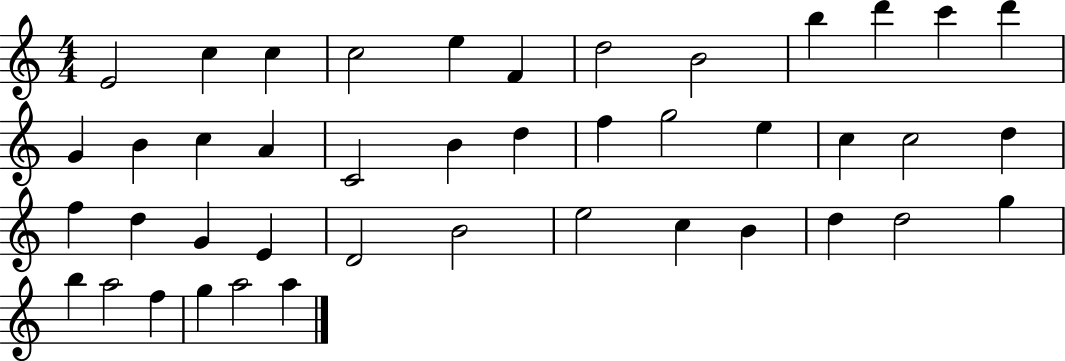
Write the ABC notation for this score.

X:1
T:
M:4/4
L:1/8
K:C
E4 c2 c2 | c4 e2 F2 | d4 B4 | b2 d'2 c'2 d'2 |
G2 B2 c2 A2 | C4 B2 d2 | f2 g4 e2 | c2 c4 d2 |
f2 d2 G2 E2 | D4 B4 | e4 c2 B2 | d2 d4 g2 |
b2 a4 f2 | g2 a4 a2 |]